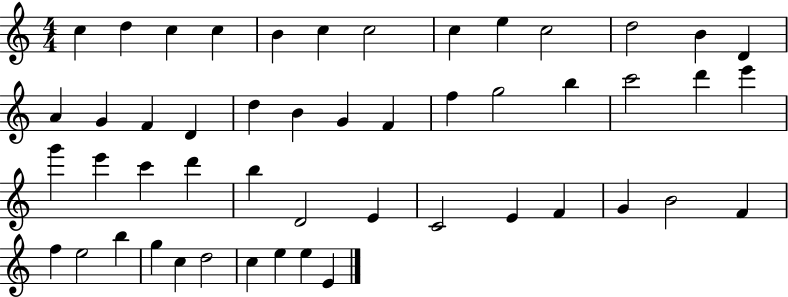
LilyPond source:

{
  \clef treble
  \numericTimeSignature
  \time 4/4
  \key c \major
  c''4 d''4 c''4 c''4 | b'4 c''4 c''2 | c''4 e''4 c''2 | d''2 b'4 d'4 | \break a'4 g'4 f'4 d'4 | d''4 b'4 g'4 f'4 | f''4 g''2 b''4 | c'''2 d'''4 e'''4 | \break g'''4 e'''4 c'''4 d'''4 | b''4 d'2 e'4 | c'2 e'4 f'4 | g'4 b'2 f'4 | \break f''4 e''2 b''4 | g''4 c''4 d''2 | c''4 e''4 e''4 e'4 | \bar "|."
}